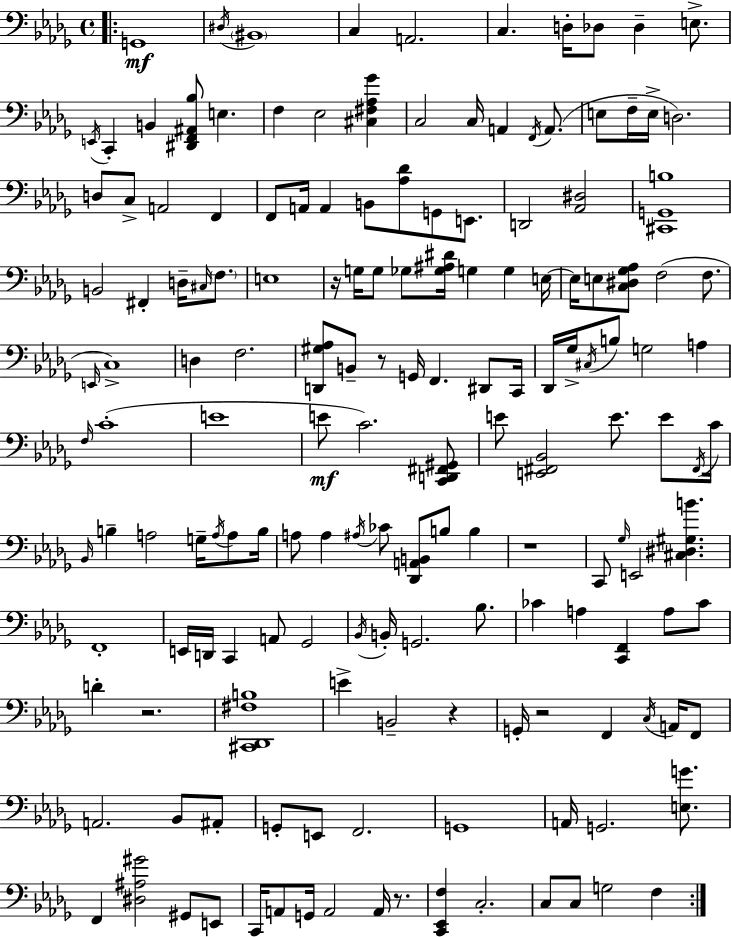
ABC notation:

X:1
T:
M:C
L:1/8
K:Bbm clef=bass
|: !mf!=G,,8 | {/^D,/2} ^B,,8 | C,2 =A,,6 | C,3 .=D,/2 _D, !tenuto!_D,2 !accent!=E,3/2 |
{/=E,,/2} .C,,2 =B,,2 [^D,,F,,^A,,_B,] =E,3 | F,2 E,4 [^C,^F,A,G]2 | C,4 C,/2 =A,,2 {/F,,/2} (=A,,3/2 | =E, !tenuto!F,/2 !accent!=E,/2 =D,6) |
=D, !accent!C, =A,,4 F,,2 | F,, =A,,/2 =A,,2 =B,, [_A,D] =G,, =E,,3/2 | =D,,4 [A,,^D,]4 | [^C,,=G,,=B,]8 |
=B,,4 .^F,,2 !tenuto!=D,/2 {^C,/2} =F,3/2 | =E,8 | z/2 =G,/2 =G, _G, [_G,^A,^D]/2 =G,2 =G,2 =E,/2- | =E,/2 =E, [C,^D,G,A,] (F,4 F,3/2 |
{=E,,/2} !accent!C,8) | =D,2 F,6 | [=D,,^G,A,] !tenuto!=B,, z =G,,/2 F,,3 ^D,, C,,/2 | D,,/2 !accent!G,/2 {/^C,/2} =B, =G,4 =A,2 |
{F,/2} (.C8 | =E8 | !mf!=E C6) [C,,=D,,^F,,^G,,] | =E [=E,,^F,,B,,]4 =E3/2 =E {/^F,,/2} C/2 |
{B,,/2} !tenuto!=B,2 =A,4 !tenuto!=G,/2 {/=A,/2} =A, =B,/2 | =A, =A,2 {/^A,/2} _C [D,,=A,,=B,,] =B, =B,2 | z8 | C,, {G,/2} =E,,4 [^C,^D,^G,=B]3 |
.F,,8 | =E,,/2 =D,,/2 C,,2 =A,, G,,4 | {/B,,/2} .=B,,/2 =G,,6 _B,3/2 | _C2 =A,2 [=C,,F,,]2 =A, _C |
.=D2 z6 | [^C,,D,,^F,=B,]8 | !accent!=E2 !tenuto!=B,,4 z2 | .=G,,/2 z4 F,,2 {/C,/2} =A,,/2 F,, |
=A,,6 B,, .^A,, | .=G,, =E,, F,,6 | =G,,8 | =A,,/2 =G,,6 [=E,=G]3/2 |
F,,2 [^D,^A,^G]4 ^G,, =E,, | C,,/2 =A,, =G,,/2 =A,,4 =A,,/2 z3/2 | [C,,E,,F,]2 .C,6 | C, C, =G,4 F,2 :|